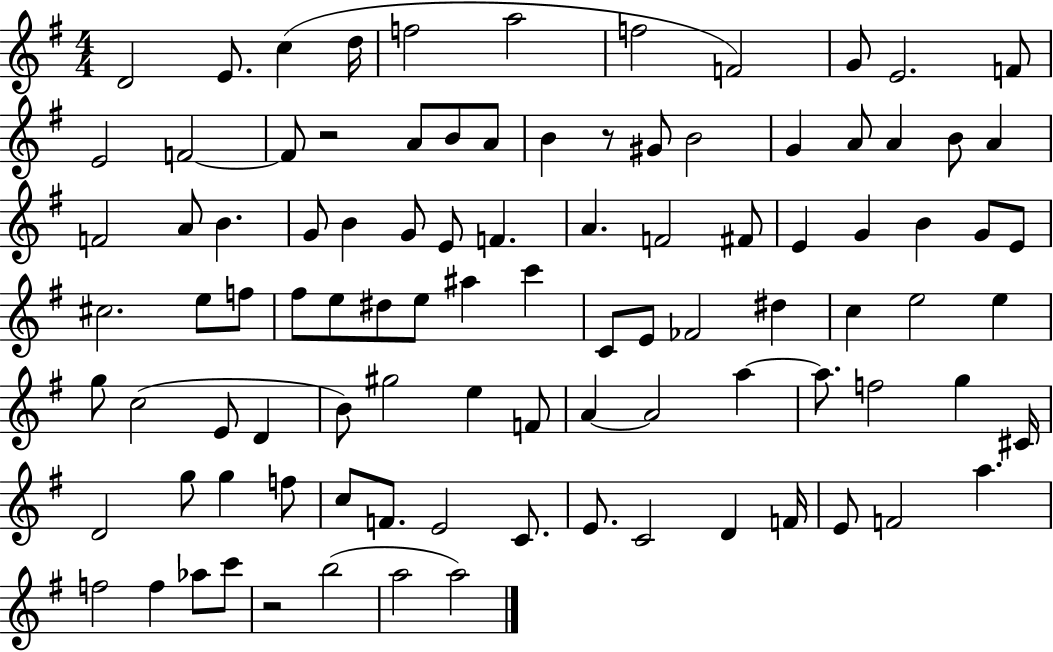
X:1
T:
M:4/4
L:1/8
K:G
D4 E3/2 (c2 d/2 | =f4 a4 | =f4 =F4) | G E6 =F |
E4 =F4- | =F z4 A B A | B2 z ^G B4 | G2 A A2 B A2 |
=F4 A B3 | G B2 G E =F3 | A3 =F4 ^F | E2 G2 B2 G E |
^c6 e =f | f e ^d e ^a2 c'2 | C E _F4 ^d2 | c2 e4 e2 |
g (c4 E D2 | B) ^g4 e2 =F | A2- A4 a2- | a3/2 =f4 g2 ^C/2 |
D4 g g2 =f | c =F3/2 E4 C3/2 | E3/2 C4 D2 =F/2 | E =F4 a3 |
=f4 =f2 _a c' | z4 (b4 | a4 a4) |]